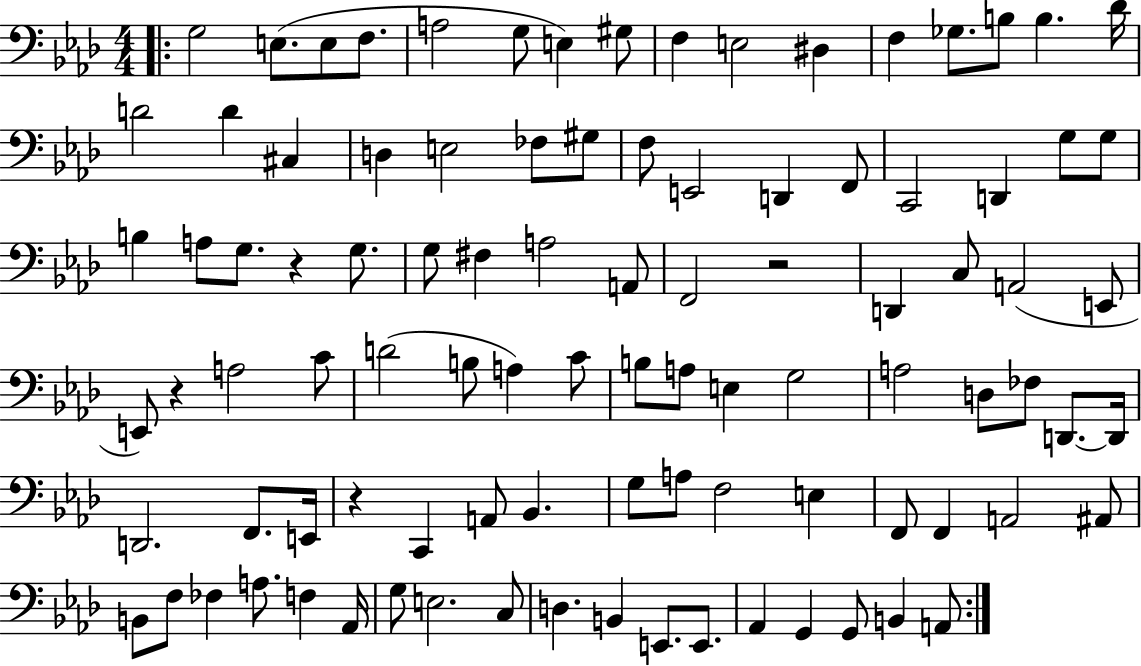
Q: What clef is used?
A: bass